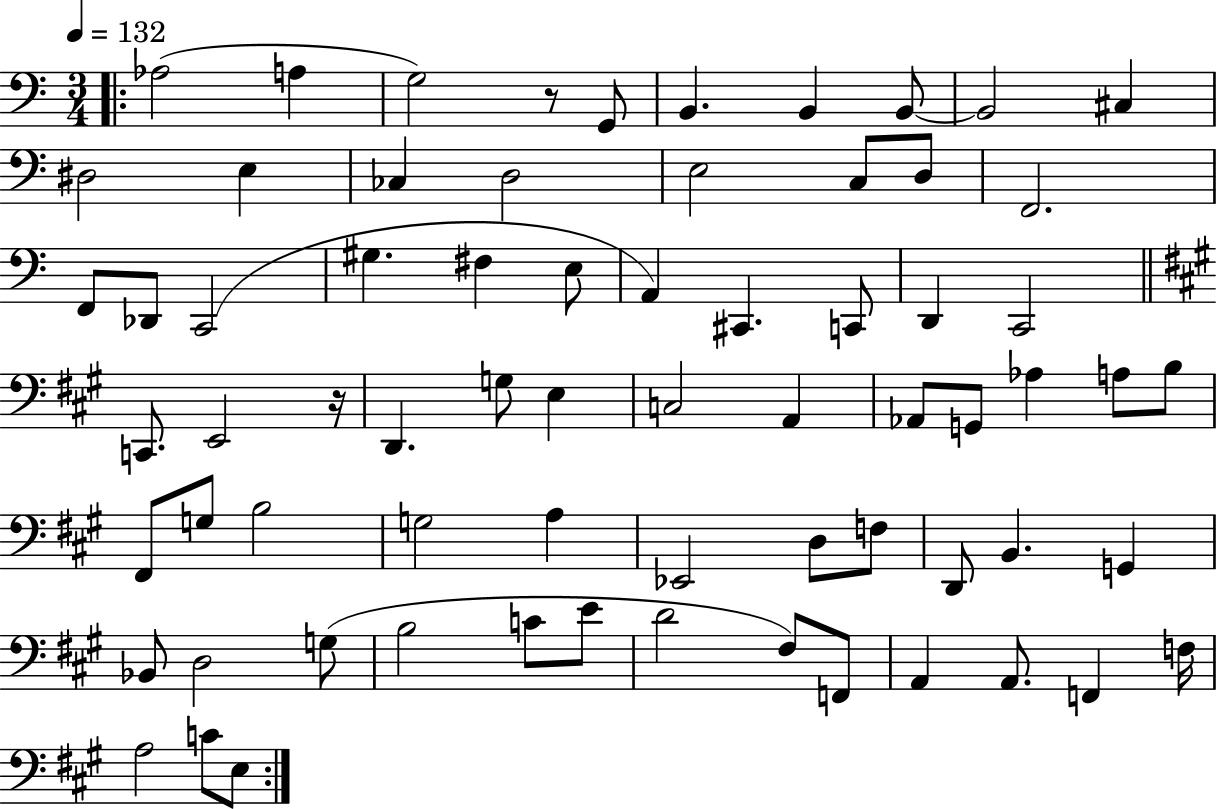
Ab3/h A3/q G3/h R/e G2/e B2/q. B2/q B2/e B2/h C#3/q D#3/h E3/q Cb3/q D3/h E3/h C3/e D3/e F2/h. F2/e Db2/e C2/h G#3/q. F#3/q E3/e A2/q C#2/q. C2/e D2/q C2/h C2/e. E2/h R/s D2/q. G3/e E3/q C3/h A2/q Ab2/e G2/e Ab3/q A3/e B3/e F#2/e G3/e B3/h G3/h A3/q Eb2/h D3/e F3/e D2/e B2/q. G2/q Bb2/e D3/h G3/e B3/h C4/e E4/e D4/h F#3/e F2/e A2/q A2/e. F2/q F3/s A3/h C4/e E3/e